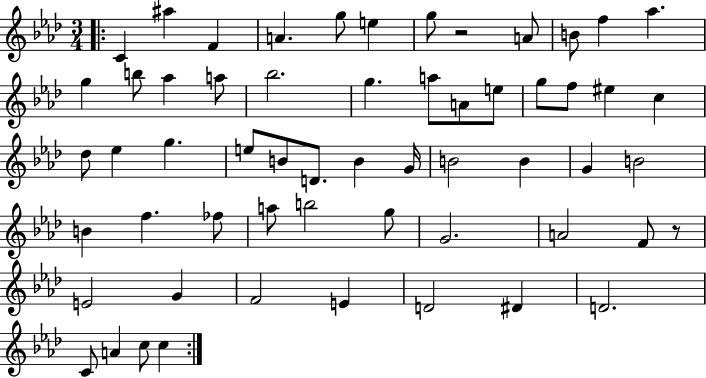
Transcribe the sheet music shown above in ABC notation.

X:1
T:
M:3/4
L:1/8
K:Ab
|: C2 ^a2 F2 | =A3 g =e2 | g z4 =A | =B f2 a3 |
g2 =b a2 =a | b6 | g3 =a =A =e | g f ^e2 c2 |
d e2 g3 | =e =B =D3/2 =B2 G/2 | =B4 =B2 | G2 =B4 |
=B2 f3 _f | =a =b4 g | G6 | =A4 F z |
=E4 G2 | F4 =E2 | =D4 ^D2 | =D6 |
C =A2 c c2 :|